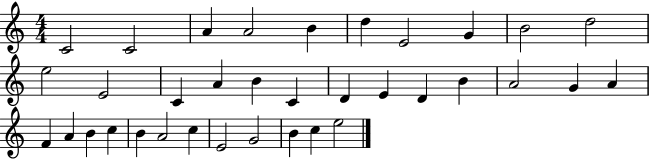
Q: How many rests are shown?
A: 0